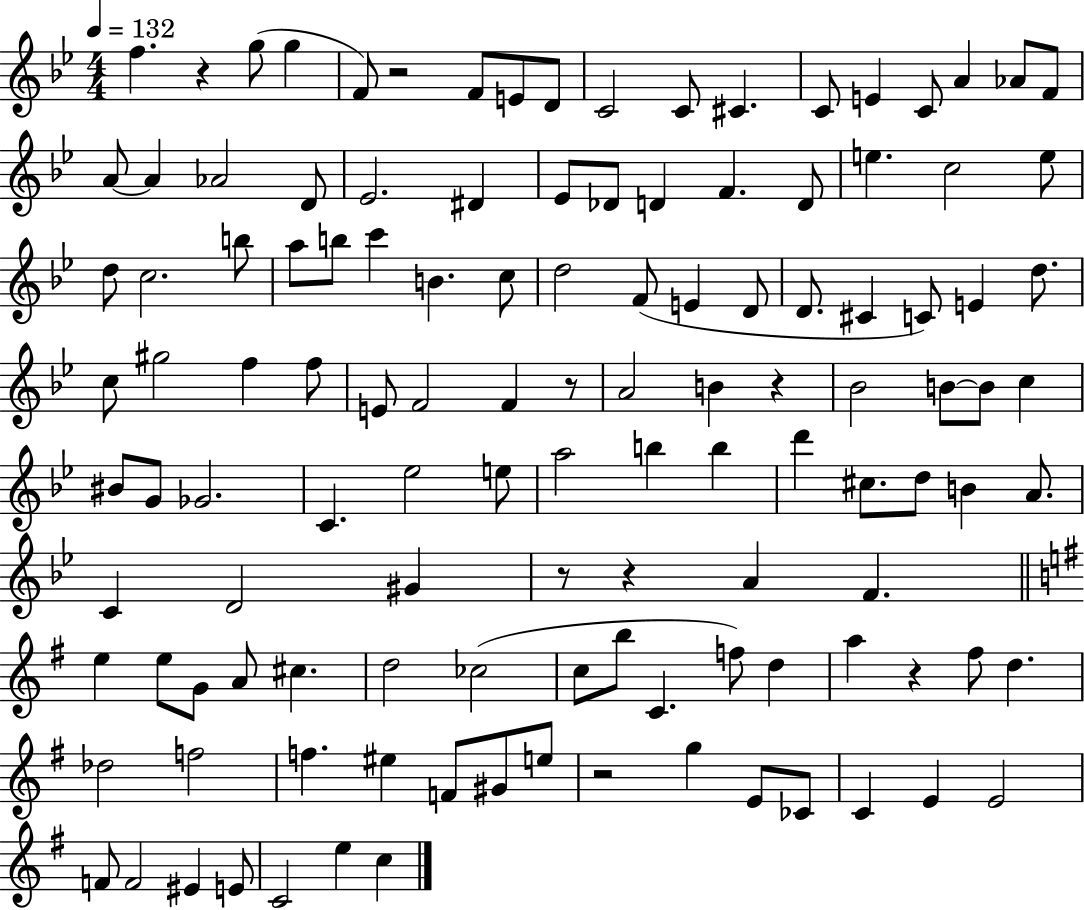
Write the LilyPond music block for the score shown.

{
  \clef treble
  \numericTimeSignature
  \time 4/4
  \key bes \major
  \tempo 4 = 132
  f''4. r4 g''8( g''4 | f'8) r2 f'8 e'8 d'8 | c'2 c'8 cis'4. | c'8 e'4 c'8 a'4 aes'8 f'8 | \break a'8~ a'4 aes'2 d'8 | ees'2. dis'4 | ees'8 des'8 d'4 f'4. d'8 | e''4. c''2 e''8 | \break d''8 c''2. b''8 | a''8 b''8 c'''4 b'4. c''8 | d''2 f'8( e'4 d'8 | d'8. cis'4 c'8) e'4 d''8. | \break c''8 gis''2 f''4 f''8 | e'8 f'2 f'4 r8 | a'2 b'4 r4 | bes'2 b'8~ b'8 c''4 | \break bis'8 g'8 ges'2. | c'4. ees''2 e''8 | a''2 b''4 b''4 | d'''4 cis''8. d''8 b'4 a'8. | \break c'4 d'2 gis'4 | r8 r4 a'4 f'4. | \bar "||" \break \key g \major e''4 e''8 g'8 a'8 cis''4. | d''2 ces''2( | c''8 b''8 c'4. f''8) d''4 | a''4 r4 fis''8 d''4. | \break des''2 f''2 | f''4. eis''4 f'8 gis'8 e''8 | r2 g''4 e'8 ces'8 | c'4 e'4 e'2 | \break f'8 f'2 eis'4 e'8 | c'2 e''4 c''4 | \bar "|."
}